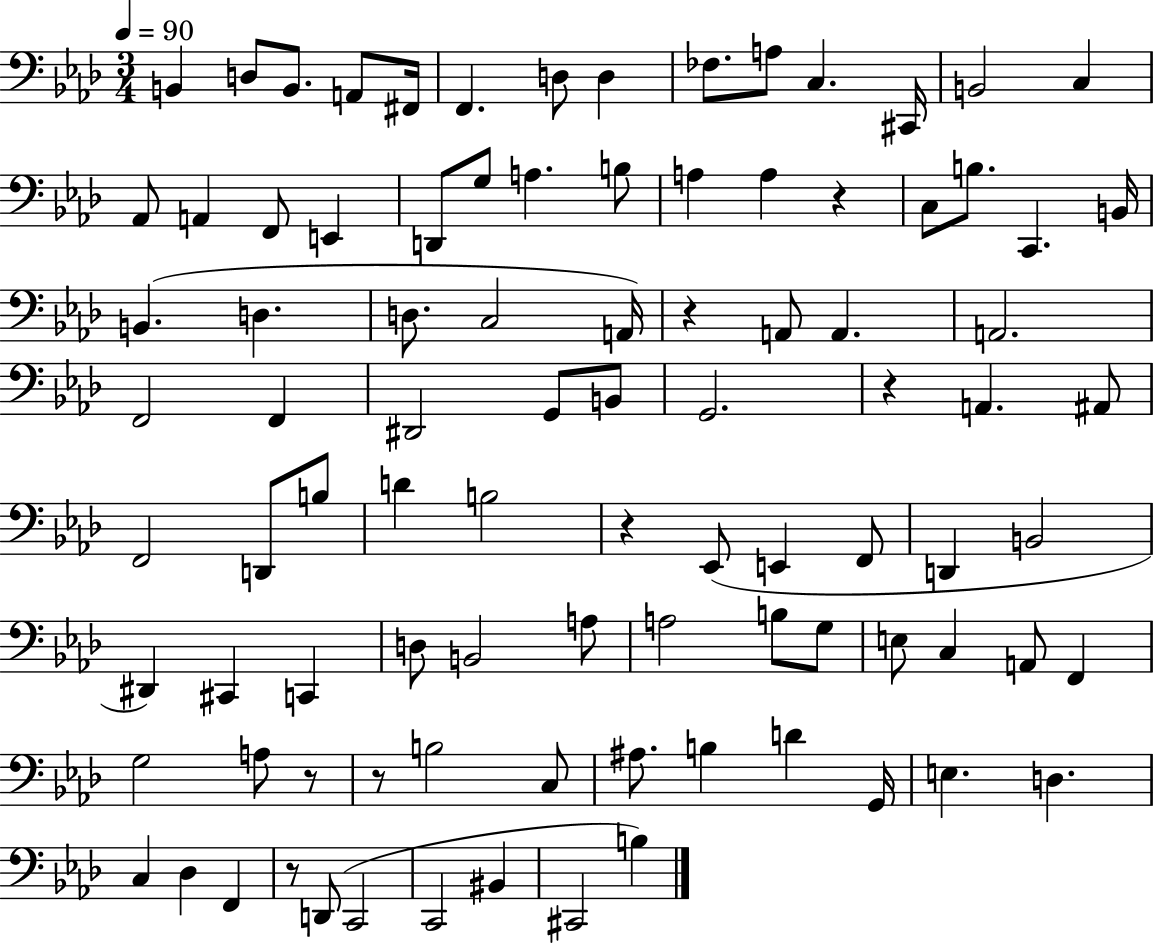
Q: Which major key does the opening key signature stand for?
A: Ab major